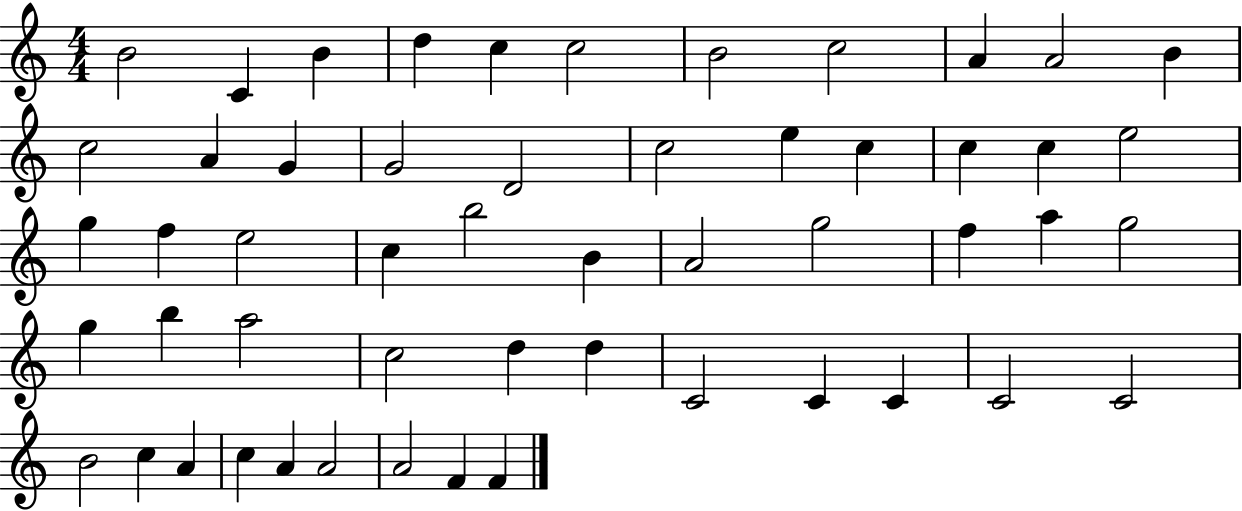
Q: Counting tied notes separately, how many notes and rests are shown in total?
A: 53